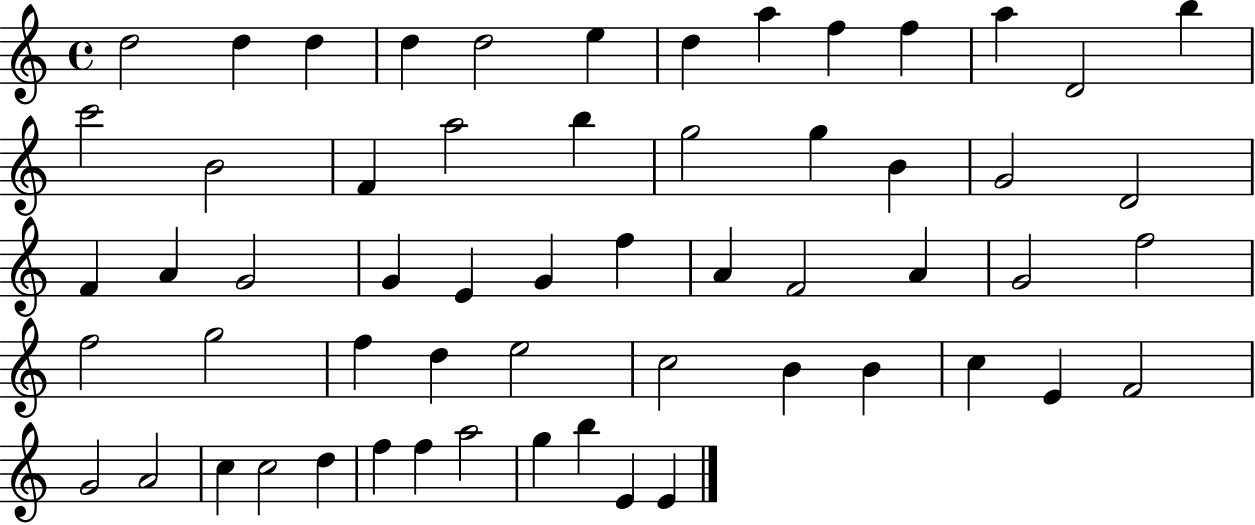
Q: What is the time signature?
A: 4/4